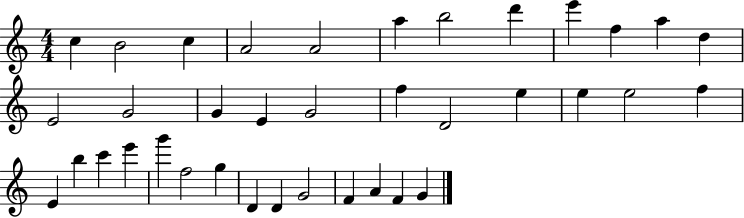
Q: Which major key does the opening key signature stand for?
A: C major